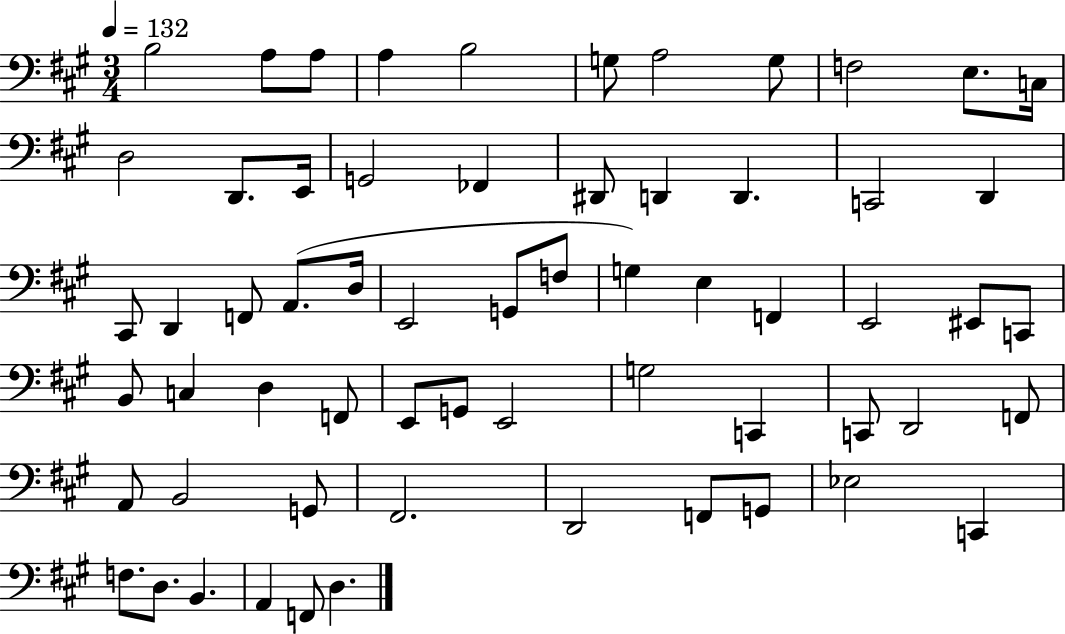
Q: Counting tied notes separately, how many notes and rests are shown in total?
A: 62